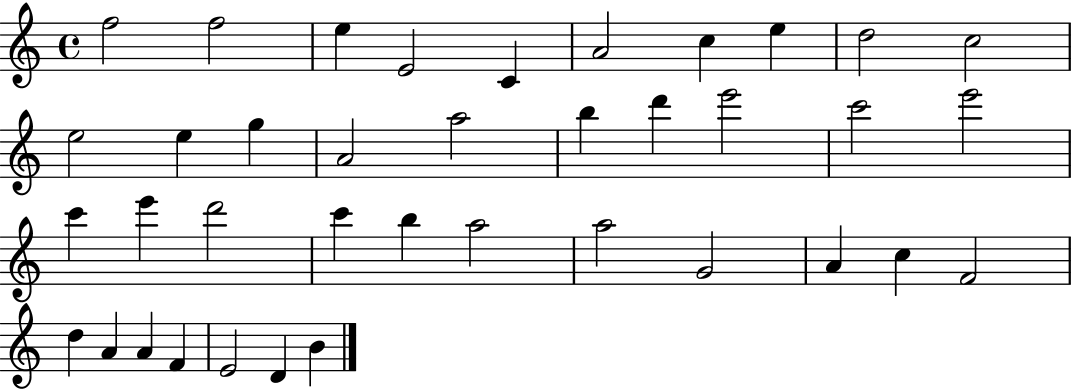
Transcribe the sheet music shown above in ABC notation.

X:1
T:
M:C
L:1/8
K:C
f4 f4 | e2 E4 C2 | A4 c2 e2 | d4 c4 |
e4 e2 g2 | A4 a4 | b2 d'2 e'4 | c'4 e'4 |
c'2 e'2 d'4 | c'2 b2 a4 | a4 G4 | A2 c2 F4 |
d2 A2 A2 F2 | E4 D2 B2 |]